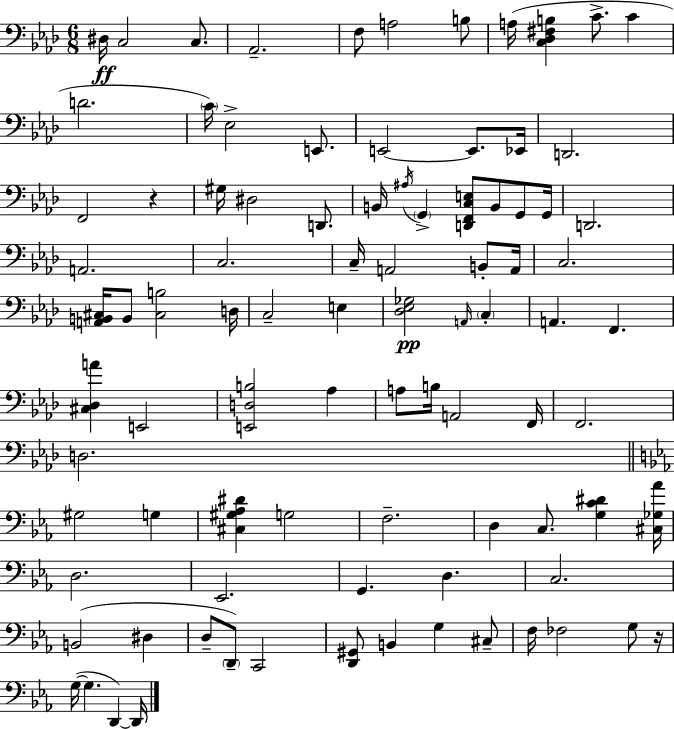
D#3/s C3/h C3/e. Ab2/h. F3/e A3/h B3/e A3/s [C3,Db3,F#3,B3]/q C4/e. C4/q D4/h. C4/s Eb3/h E2/e. E2/h E2/e. Eb2/s D2/h. F2/h R/q G#3/s D#3/h D2/e. B2/s {A#3/s} G2/q [D2,F2,C3,E3]/e B2/e G2/e G2/s D2/h. A2/h. C3/h. C3/s A2/h B2/e A2/s C3/h. [A2,B2,C#3]/s B2/e [C#3,B3]/h D3/s C3/h E3/q [Db3,Eb3,Gb3]/h {A2/s} C3/q A2/q. F2/q. [C#3,Db3,A4]/q E2/h [E2,D3,B3]/h Ab3/q A3/e B3/s A2/h F2/s F2/h. D3/h. G#3/h G3/q [C#3,G#3,Ab3,D#4]/q G3/h F3/h. D3/q C3/e. [G3,C4,D#4]/q [C#3,Gb3,Ab4]/s D3/h. Eb2/h. G2/q. D3/q. C3/h. B2/h D#3/q D3/e D2/e C2/h [D2,G#2]/e B2/q G3/q C#3/e F3/s Fb3/h G3/e R/s G3/s G3/q. D2/q D2/s